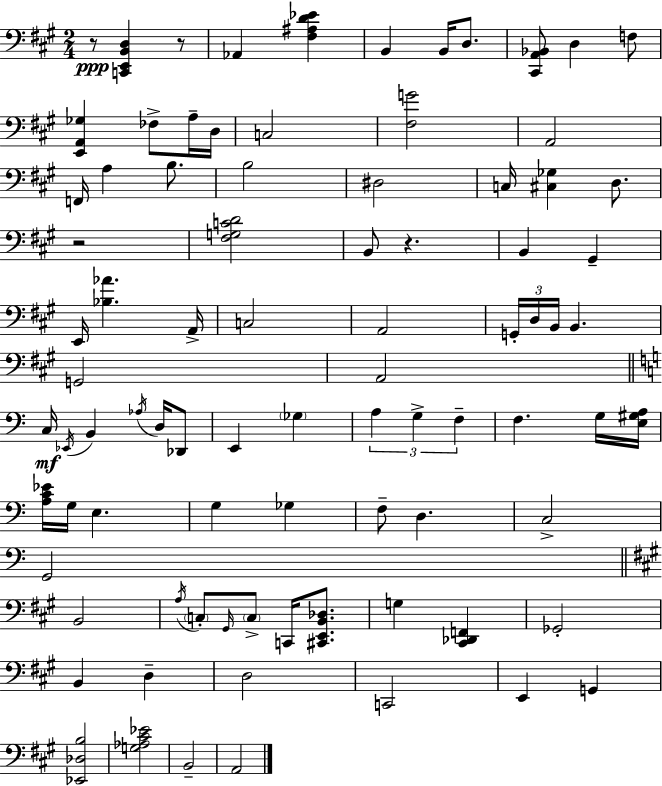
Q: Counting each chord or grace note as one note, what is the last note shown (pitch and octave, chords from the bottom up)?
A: A2